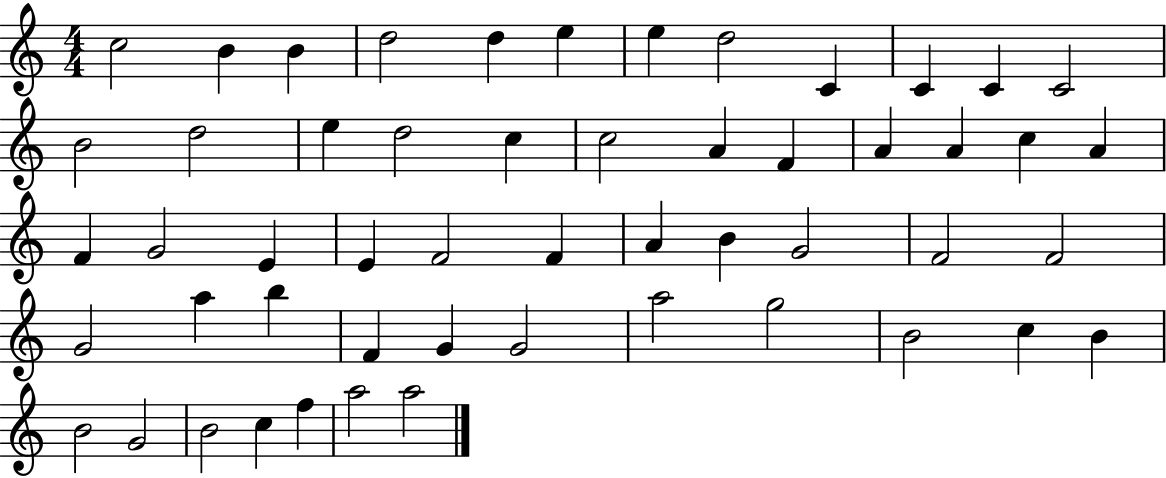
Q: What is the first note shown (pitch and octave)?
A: C5